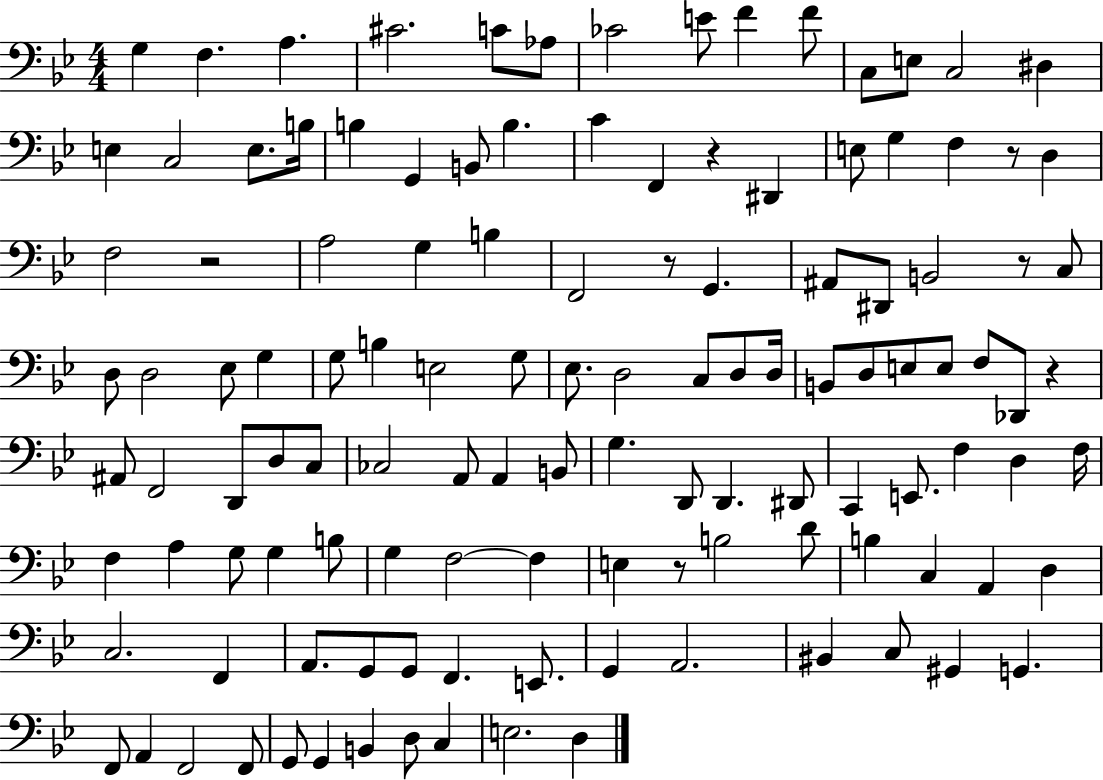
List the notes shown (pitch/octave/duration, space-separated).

G3/q F3/q. A3/q. C#4/h. C4/e Ab3/e Cb4/h E4/e F4/q F4/e C3/e E3/e C3/h D#3/q E3/q C3/h E3/e. B3/s B3/q G2/q B2/e B3/q. C4/q F2/q R/q D#2/q E3/e G3/q F3/q R/e D3/q F3/h R/h A3/h G3/q B3/q F2/h R/e G2/q. A#2/e D#2/e B2/h R/e C3/e D3/e D3/h Eb3/e G3/q G3/e B3/q E3/h G3/e Eb3/e. D3/h C3/e D3/e D3/s B2/e D3/e E3/e E3/e F3/e Db2/e R/q A#2/e F2/h D2/e D3/e C3/e Cb3/h A2/e A2/q B2/e G3/q. D2/e D2/q. D#2/e C2/q E2/e. F3/q D3/q F3/s F3/q A3/q G3/e G3/q B3/e G3/q F3/h F3/q E3/q R/e B3/h D4/e B3/q C3/q A2/q D3/q C3/h. F2/q A2/e. G2/e G2/e F2/q. E2/e. G2/q A2/h. B#2/q C3/e G#2/q G2/q. F2/e A2/q F2/h F2/e G2/e G2/q B2/q D3/e C3/q E3/h. D3/q